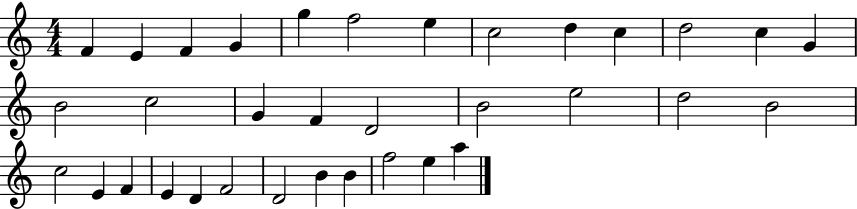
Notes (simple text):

F4/q E4/q F4/q G4/q G5/q F5/h E5/q C5/h D5/q C5/q D5/h C5/q G4/q B4/h C5/h G4/q F4/q D4/h B4/h E5/h D5/h B4/h C5/h E4/q F4/q E4/q D4/q F4/h D4/h B4/q B4/q F5/h E5/q A5/q